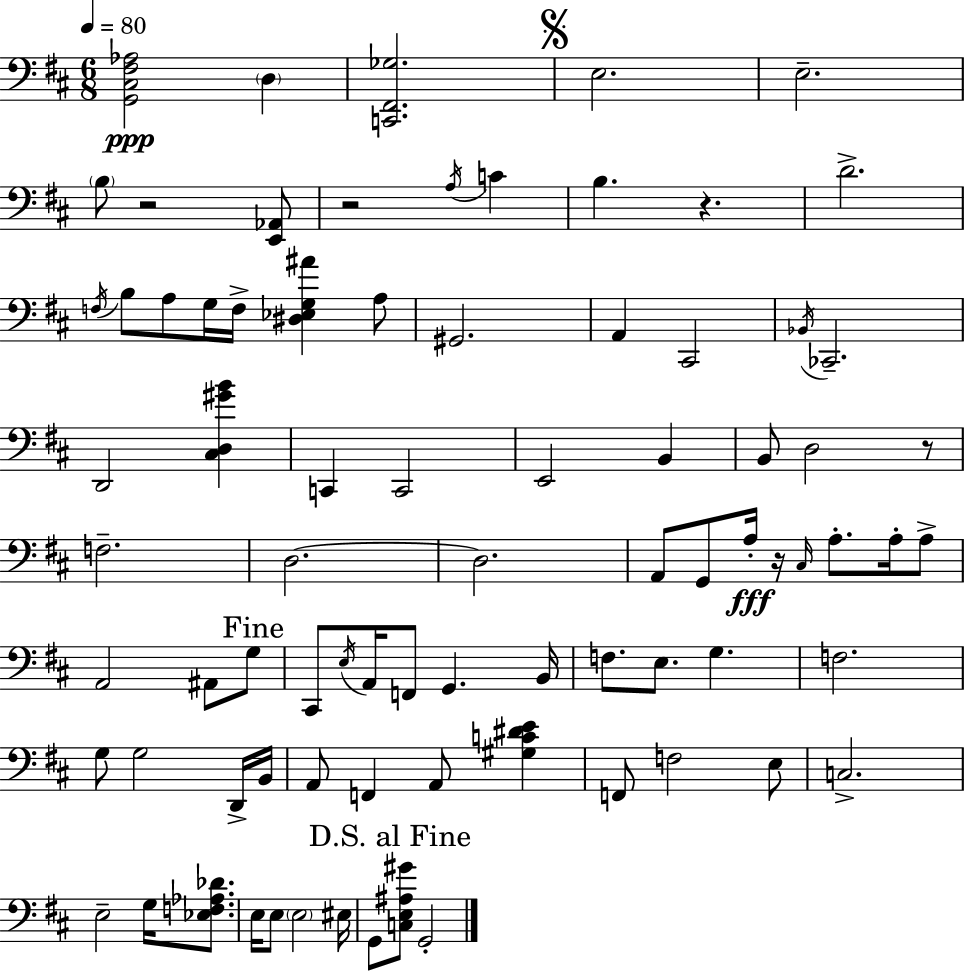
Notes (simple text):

[G2,C#3,F#3,Ab3]/h D3/q [C2,F#2,Gb3]/h. E3/h. E3/h. B3/e R/h [E2,Ab2]/e R/h {A3/s} C4/q B3/q. R/q. D4/h. {F3/s} B3/e A3/e G3/s F3/s [D#3,Eb3,G3,A#4]/q A3/e G#2/h. A2/q C#2/h {Bb2/s} Cb2/h. D2/h [C#3,D3,G#4,B4]/q C2/q C2/h E2/h B2/q B2/e D3/h R/e F3/h. D3/h. D3/h. A2/e G2/e A3/s R/s {C#3/s} A3/e. A3/s A3/e A2/h A#2/e G3/e C#2/e {E3/s} A2/s F2/e G2/q. B2/s F3/e. E3/e. G3/q. F3/h. G3/e G3/h D2/s B2/s A2/e F2/q A2/e [G#3,C4,D#4,E4]/q F2/e F3/h E3/e C3/h. E3/h G3/s [Eb3,F3,Ab3,Db4]/e. E3/s E3/e E3/h E#3/s G2/e [C3,E3,A#3,G#4]/e G2/h